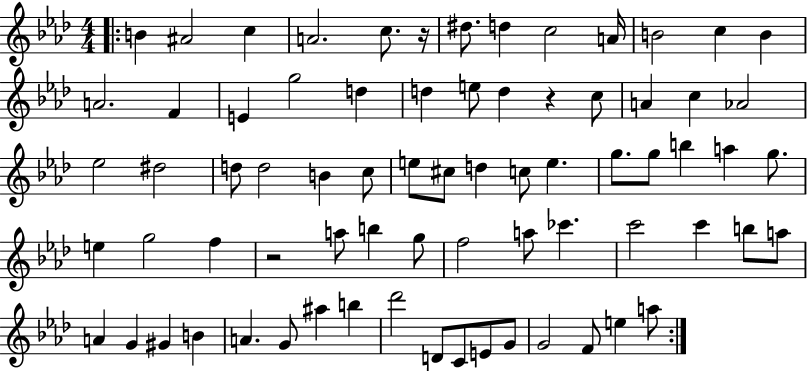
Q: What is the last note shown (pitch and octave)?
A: A5